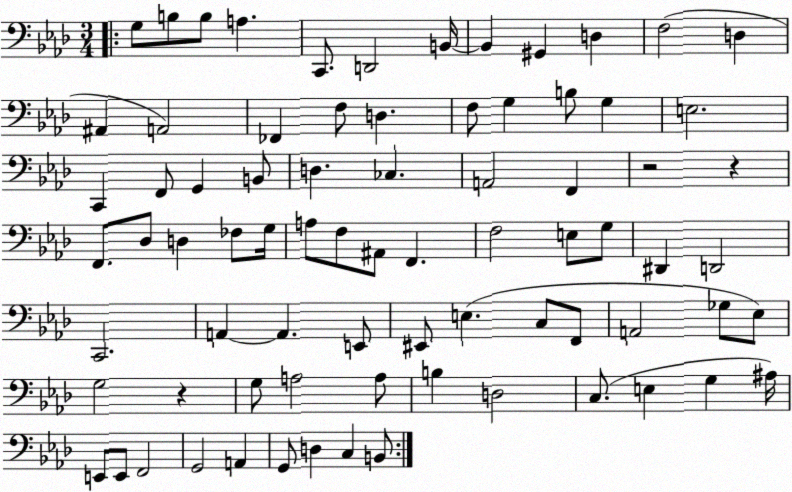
X:1
T:
M:3/4
L:1/8
K:Ab clef=bass
|: G, =B, =B, =A,3 | C,,3/2 =D,,4 =B,,/2- | =B,,2 ^G,,2 =D,2 | (F,4 =D,2 |
^A,,2 =A,,4) | _F,,2 =F, =D,3 | F, G,2 =B, G,2 | =E,6 |
C,,2 F,, G,,2 =B,, | =D,3 _C,3 | =A,,4 F,,2 | z4 z2 |
F,,3/2 D, =D,2 _F, G,/2 | =A, F, ^A,, F,,3 | F,4 =E, G, | ^D,,2 =D,,4 |
C,,6 | =A,,2- =A,,3 =E,, | ^E,, (=E,3 C, F,, | =A,,4 _G, E,) |
G,4 z2 | G, =A,4 =A, | =B,2 =D,4 | (C,3/2 =E,2 G,2 ^A,/2) |
=E,, =E,, F,,4 | G,,4 =A,,2 | G,, =D,2 C,2 =B,, :|